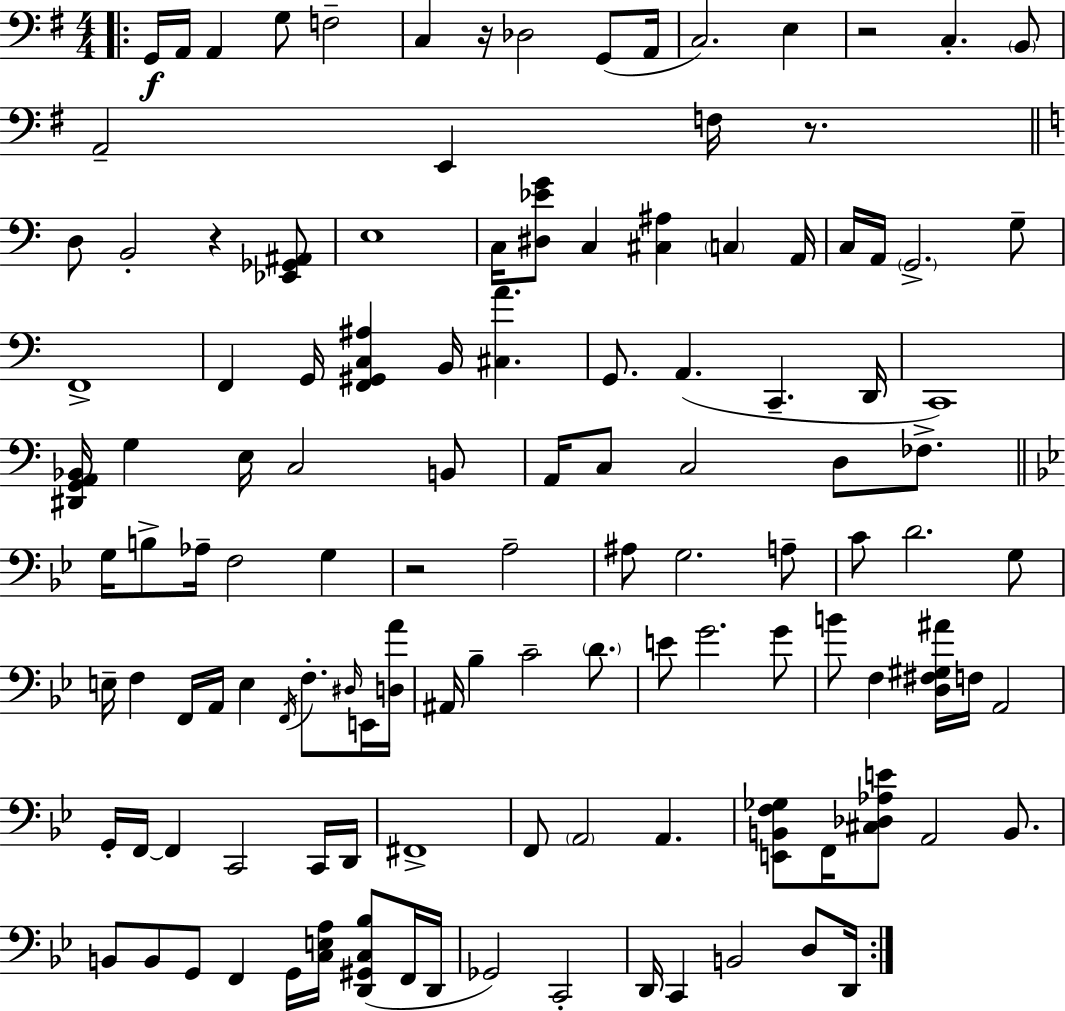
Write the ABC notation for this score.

X:1
T:
M:4/4
L:1/8
K:Em clef=bass
|: !f!G,,/2 A,,/2 A,,2 G, !tenuto!=F,4 | C,2 z/2 _D,4 (G,, A,,/2 | C,6) E,2 | z4 .C,3 B,, |
!tenuto!A,,4 E,,2 =F,/2 z3/2 ||
K:C clef=bass
D, .B,,4 z2 [_E,,_G,,^A,,] | E,8 | C,/2 [^D,_EG] C,2 [^C,^A,]2 =C,2 =A,,/2 | C,/2 A,,/2 !accent!G,,6 !tenuto!G, |
!accent!F,,8 | F,,2 G,,/2 [F,,^G,,C,^A,]2 B,,/2 [^C,=A]3 | G,,3/2 (A,,3 !tenuto!C,,3 D,,/2 | C,,8) |
[^D,,G,,A,,_B,,]/2 G,2 E,/2 C,4 =B,, | A,,/2 C, C,4 D, !accent!_F,3/2 ||
K:Gm clef=bass
G,/2 !accent!=B, !tenuto!_A,/2 F,4 G,2 | z4 !tenuto!A,4 | ^A, G,6 !tenuto!=A, | C D6 G, |
!tenuto!=E,/2 F,2 F,,/2 A,,/2 =E,2 {/F,,/2} .F,3/2 {^D,/2} =E,,/2 [=D,A]/2 | ^A,,/2 !tenuto!B,2 !tenuto!C4 D3/2 | =E G6 G | =B F,2 [D,^F,^G,^A]/2 =F,/2 =A,,4 |
.G,,/2 F,,/2- F,,2 C,,4 C,,/2 D,,/2 | !accent!^F,,8 | F,, A,,4 A,,3 | [=E,,=B,,F,_G,] F,,/2 [^C,_D,_A,=E] =A,,4 =B,,3/2 |
=B,, =B,, G,, F,,2 G,,/2 [C,=E,A,]/2 ([D,,^G,,C,_B,] F,,/2 D,,/2 | _G,,4) .C,,4 | D,,/2 C,,2 =B,,4 D, D,,/2 :|